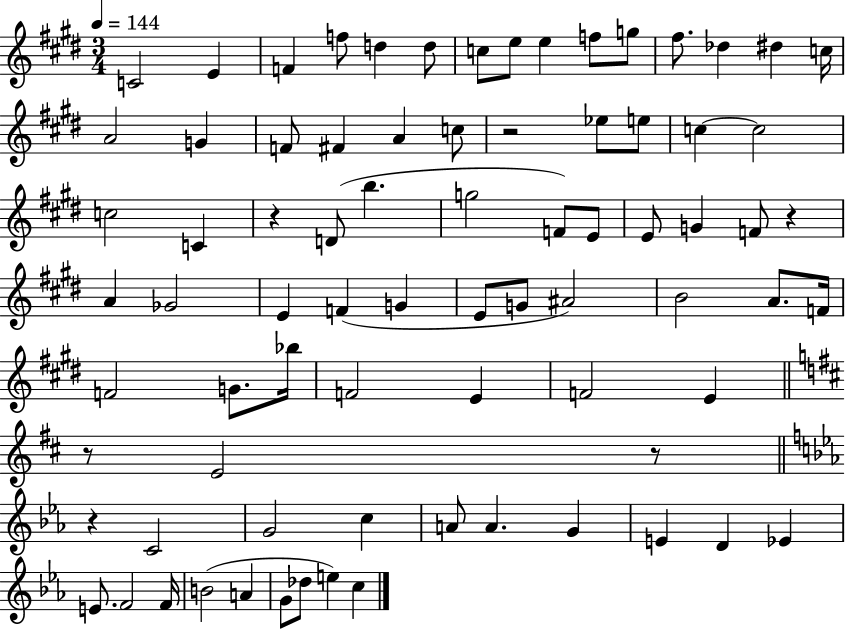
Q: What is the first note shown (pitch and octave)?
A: C4